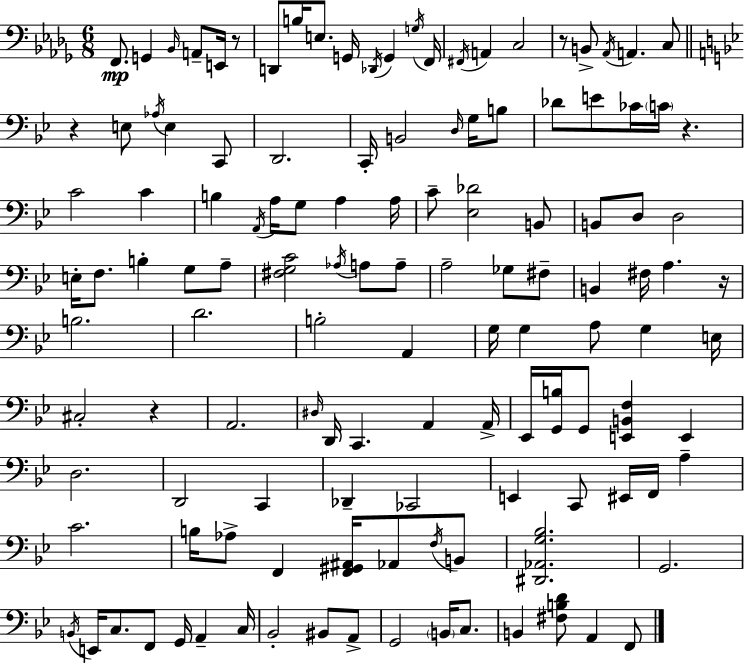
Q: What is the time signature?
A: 6/8